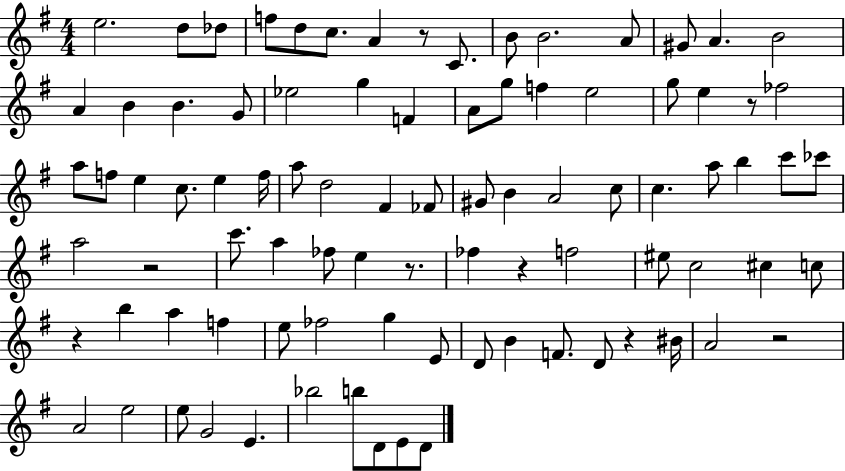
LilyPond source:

{
  \clef treble
  \numericTimeSignature
  \time 4/4
  \key g \major
  e''2. d''8 des''8 | f''8 d''8 c''8. a'4 r8 c'8. | b'8 b'2. a'8 | gis'8 a'4. b'2 | \break a'4 b'4 b'4. g'8 | ees''2 g''4 f'4 | a'8 g''8 f''4 e''2 | g''8 e''4 r8 fes''2 | \break a''8 f''8 e''4 c''8. e''4 f''16 | a''8 d''2 fis'4 fes'8 | gis'8 b'4 a'2 c''8 | c''4. a''8 b''4 c'''8 ces'''8 | \break a''2 r2 | c'''8. a''4 fes''8 e''4 r8. | fes''4 r4 f''2 | eis''8 c''2 cis''4 c''8 | \break r4 b''4 a''4 f''4 | e''8 fes''2 g''4 e'8 | d'8 b'4 f'8. d'8 r4 bis'16 | a'2 r2 | \break a'2 e''2 | e''8 g'2 e'4. | bes''2 b''8 d'8 e'8 d'8 | \bar "|."
}